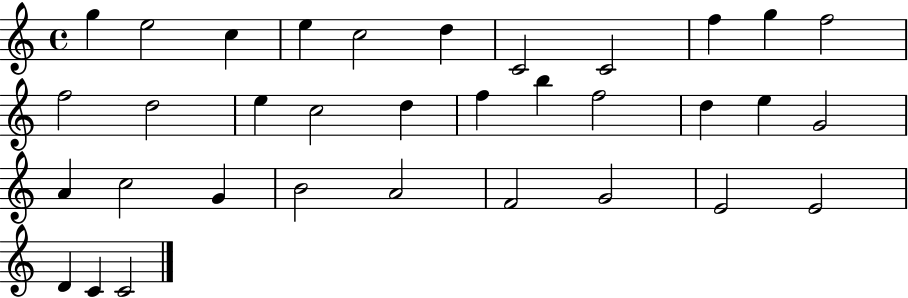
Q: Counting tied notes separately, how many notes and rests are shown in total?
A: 34